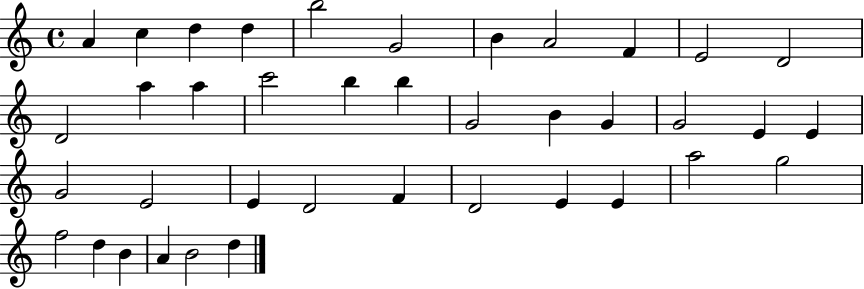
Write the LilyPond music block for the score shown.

{
  \clef treble
  \time 4/4
  \defaultTimeSignature
  \key c \major
  a'4 c''4 d''4 d''4 | b''2 g'2 | b'4 a'2 f'4 | e'2 d'2 | \break d'2 a''4 a''4 | c'''2 b''4 b''4 | g'2 b'4 g'4 | g'2 e'4 e'4 | \break g'2 e'2 | e'4 d'2 f'4 | d'2 e'4 e'4 | a''2 g''2 | \break f''2 d''4 b'4 | a'4 b'2 d''4 | \bar "|."
}